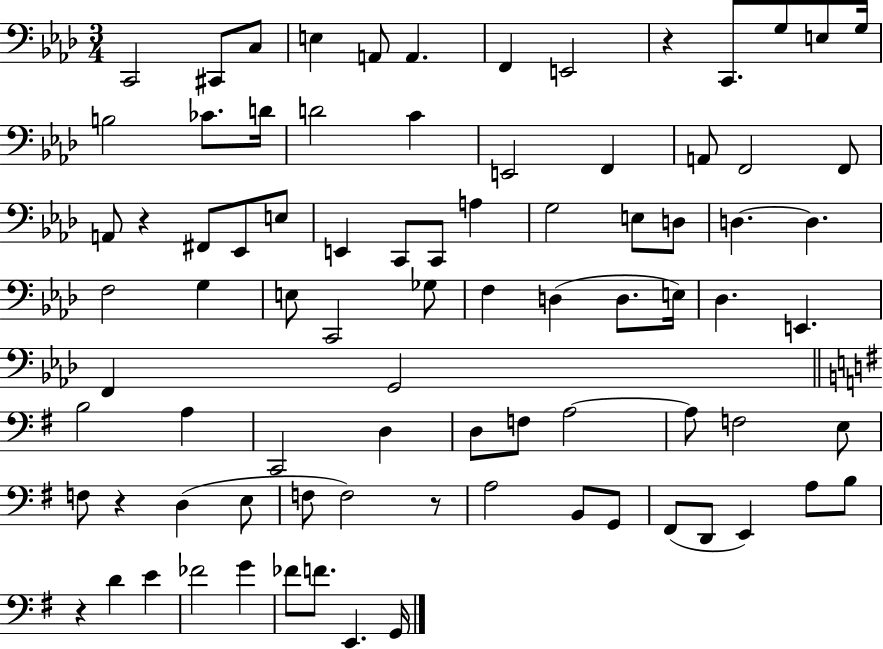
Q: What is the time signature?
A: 3/4